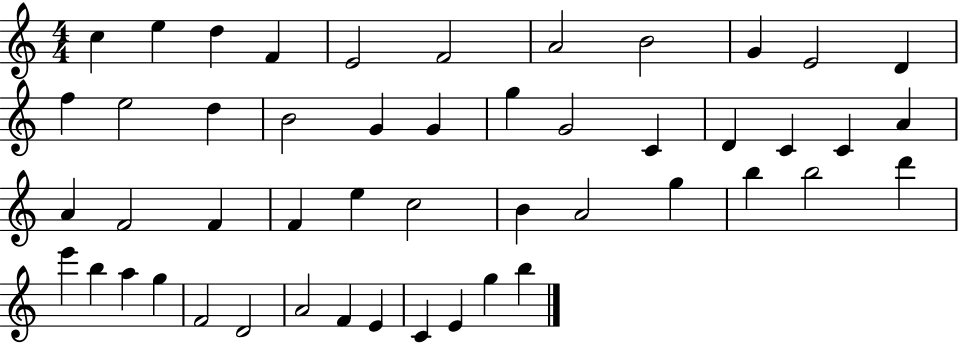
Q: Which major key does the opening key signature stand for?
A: C major